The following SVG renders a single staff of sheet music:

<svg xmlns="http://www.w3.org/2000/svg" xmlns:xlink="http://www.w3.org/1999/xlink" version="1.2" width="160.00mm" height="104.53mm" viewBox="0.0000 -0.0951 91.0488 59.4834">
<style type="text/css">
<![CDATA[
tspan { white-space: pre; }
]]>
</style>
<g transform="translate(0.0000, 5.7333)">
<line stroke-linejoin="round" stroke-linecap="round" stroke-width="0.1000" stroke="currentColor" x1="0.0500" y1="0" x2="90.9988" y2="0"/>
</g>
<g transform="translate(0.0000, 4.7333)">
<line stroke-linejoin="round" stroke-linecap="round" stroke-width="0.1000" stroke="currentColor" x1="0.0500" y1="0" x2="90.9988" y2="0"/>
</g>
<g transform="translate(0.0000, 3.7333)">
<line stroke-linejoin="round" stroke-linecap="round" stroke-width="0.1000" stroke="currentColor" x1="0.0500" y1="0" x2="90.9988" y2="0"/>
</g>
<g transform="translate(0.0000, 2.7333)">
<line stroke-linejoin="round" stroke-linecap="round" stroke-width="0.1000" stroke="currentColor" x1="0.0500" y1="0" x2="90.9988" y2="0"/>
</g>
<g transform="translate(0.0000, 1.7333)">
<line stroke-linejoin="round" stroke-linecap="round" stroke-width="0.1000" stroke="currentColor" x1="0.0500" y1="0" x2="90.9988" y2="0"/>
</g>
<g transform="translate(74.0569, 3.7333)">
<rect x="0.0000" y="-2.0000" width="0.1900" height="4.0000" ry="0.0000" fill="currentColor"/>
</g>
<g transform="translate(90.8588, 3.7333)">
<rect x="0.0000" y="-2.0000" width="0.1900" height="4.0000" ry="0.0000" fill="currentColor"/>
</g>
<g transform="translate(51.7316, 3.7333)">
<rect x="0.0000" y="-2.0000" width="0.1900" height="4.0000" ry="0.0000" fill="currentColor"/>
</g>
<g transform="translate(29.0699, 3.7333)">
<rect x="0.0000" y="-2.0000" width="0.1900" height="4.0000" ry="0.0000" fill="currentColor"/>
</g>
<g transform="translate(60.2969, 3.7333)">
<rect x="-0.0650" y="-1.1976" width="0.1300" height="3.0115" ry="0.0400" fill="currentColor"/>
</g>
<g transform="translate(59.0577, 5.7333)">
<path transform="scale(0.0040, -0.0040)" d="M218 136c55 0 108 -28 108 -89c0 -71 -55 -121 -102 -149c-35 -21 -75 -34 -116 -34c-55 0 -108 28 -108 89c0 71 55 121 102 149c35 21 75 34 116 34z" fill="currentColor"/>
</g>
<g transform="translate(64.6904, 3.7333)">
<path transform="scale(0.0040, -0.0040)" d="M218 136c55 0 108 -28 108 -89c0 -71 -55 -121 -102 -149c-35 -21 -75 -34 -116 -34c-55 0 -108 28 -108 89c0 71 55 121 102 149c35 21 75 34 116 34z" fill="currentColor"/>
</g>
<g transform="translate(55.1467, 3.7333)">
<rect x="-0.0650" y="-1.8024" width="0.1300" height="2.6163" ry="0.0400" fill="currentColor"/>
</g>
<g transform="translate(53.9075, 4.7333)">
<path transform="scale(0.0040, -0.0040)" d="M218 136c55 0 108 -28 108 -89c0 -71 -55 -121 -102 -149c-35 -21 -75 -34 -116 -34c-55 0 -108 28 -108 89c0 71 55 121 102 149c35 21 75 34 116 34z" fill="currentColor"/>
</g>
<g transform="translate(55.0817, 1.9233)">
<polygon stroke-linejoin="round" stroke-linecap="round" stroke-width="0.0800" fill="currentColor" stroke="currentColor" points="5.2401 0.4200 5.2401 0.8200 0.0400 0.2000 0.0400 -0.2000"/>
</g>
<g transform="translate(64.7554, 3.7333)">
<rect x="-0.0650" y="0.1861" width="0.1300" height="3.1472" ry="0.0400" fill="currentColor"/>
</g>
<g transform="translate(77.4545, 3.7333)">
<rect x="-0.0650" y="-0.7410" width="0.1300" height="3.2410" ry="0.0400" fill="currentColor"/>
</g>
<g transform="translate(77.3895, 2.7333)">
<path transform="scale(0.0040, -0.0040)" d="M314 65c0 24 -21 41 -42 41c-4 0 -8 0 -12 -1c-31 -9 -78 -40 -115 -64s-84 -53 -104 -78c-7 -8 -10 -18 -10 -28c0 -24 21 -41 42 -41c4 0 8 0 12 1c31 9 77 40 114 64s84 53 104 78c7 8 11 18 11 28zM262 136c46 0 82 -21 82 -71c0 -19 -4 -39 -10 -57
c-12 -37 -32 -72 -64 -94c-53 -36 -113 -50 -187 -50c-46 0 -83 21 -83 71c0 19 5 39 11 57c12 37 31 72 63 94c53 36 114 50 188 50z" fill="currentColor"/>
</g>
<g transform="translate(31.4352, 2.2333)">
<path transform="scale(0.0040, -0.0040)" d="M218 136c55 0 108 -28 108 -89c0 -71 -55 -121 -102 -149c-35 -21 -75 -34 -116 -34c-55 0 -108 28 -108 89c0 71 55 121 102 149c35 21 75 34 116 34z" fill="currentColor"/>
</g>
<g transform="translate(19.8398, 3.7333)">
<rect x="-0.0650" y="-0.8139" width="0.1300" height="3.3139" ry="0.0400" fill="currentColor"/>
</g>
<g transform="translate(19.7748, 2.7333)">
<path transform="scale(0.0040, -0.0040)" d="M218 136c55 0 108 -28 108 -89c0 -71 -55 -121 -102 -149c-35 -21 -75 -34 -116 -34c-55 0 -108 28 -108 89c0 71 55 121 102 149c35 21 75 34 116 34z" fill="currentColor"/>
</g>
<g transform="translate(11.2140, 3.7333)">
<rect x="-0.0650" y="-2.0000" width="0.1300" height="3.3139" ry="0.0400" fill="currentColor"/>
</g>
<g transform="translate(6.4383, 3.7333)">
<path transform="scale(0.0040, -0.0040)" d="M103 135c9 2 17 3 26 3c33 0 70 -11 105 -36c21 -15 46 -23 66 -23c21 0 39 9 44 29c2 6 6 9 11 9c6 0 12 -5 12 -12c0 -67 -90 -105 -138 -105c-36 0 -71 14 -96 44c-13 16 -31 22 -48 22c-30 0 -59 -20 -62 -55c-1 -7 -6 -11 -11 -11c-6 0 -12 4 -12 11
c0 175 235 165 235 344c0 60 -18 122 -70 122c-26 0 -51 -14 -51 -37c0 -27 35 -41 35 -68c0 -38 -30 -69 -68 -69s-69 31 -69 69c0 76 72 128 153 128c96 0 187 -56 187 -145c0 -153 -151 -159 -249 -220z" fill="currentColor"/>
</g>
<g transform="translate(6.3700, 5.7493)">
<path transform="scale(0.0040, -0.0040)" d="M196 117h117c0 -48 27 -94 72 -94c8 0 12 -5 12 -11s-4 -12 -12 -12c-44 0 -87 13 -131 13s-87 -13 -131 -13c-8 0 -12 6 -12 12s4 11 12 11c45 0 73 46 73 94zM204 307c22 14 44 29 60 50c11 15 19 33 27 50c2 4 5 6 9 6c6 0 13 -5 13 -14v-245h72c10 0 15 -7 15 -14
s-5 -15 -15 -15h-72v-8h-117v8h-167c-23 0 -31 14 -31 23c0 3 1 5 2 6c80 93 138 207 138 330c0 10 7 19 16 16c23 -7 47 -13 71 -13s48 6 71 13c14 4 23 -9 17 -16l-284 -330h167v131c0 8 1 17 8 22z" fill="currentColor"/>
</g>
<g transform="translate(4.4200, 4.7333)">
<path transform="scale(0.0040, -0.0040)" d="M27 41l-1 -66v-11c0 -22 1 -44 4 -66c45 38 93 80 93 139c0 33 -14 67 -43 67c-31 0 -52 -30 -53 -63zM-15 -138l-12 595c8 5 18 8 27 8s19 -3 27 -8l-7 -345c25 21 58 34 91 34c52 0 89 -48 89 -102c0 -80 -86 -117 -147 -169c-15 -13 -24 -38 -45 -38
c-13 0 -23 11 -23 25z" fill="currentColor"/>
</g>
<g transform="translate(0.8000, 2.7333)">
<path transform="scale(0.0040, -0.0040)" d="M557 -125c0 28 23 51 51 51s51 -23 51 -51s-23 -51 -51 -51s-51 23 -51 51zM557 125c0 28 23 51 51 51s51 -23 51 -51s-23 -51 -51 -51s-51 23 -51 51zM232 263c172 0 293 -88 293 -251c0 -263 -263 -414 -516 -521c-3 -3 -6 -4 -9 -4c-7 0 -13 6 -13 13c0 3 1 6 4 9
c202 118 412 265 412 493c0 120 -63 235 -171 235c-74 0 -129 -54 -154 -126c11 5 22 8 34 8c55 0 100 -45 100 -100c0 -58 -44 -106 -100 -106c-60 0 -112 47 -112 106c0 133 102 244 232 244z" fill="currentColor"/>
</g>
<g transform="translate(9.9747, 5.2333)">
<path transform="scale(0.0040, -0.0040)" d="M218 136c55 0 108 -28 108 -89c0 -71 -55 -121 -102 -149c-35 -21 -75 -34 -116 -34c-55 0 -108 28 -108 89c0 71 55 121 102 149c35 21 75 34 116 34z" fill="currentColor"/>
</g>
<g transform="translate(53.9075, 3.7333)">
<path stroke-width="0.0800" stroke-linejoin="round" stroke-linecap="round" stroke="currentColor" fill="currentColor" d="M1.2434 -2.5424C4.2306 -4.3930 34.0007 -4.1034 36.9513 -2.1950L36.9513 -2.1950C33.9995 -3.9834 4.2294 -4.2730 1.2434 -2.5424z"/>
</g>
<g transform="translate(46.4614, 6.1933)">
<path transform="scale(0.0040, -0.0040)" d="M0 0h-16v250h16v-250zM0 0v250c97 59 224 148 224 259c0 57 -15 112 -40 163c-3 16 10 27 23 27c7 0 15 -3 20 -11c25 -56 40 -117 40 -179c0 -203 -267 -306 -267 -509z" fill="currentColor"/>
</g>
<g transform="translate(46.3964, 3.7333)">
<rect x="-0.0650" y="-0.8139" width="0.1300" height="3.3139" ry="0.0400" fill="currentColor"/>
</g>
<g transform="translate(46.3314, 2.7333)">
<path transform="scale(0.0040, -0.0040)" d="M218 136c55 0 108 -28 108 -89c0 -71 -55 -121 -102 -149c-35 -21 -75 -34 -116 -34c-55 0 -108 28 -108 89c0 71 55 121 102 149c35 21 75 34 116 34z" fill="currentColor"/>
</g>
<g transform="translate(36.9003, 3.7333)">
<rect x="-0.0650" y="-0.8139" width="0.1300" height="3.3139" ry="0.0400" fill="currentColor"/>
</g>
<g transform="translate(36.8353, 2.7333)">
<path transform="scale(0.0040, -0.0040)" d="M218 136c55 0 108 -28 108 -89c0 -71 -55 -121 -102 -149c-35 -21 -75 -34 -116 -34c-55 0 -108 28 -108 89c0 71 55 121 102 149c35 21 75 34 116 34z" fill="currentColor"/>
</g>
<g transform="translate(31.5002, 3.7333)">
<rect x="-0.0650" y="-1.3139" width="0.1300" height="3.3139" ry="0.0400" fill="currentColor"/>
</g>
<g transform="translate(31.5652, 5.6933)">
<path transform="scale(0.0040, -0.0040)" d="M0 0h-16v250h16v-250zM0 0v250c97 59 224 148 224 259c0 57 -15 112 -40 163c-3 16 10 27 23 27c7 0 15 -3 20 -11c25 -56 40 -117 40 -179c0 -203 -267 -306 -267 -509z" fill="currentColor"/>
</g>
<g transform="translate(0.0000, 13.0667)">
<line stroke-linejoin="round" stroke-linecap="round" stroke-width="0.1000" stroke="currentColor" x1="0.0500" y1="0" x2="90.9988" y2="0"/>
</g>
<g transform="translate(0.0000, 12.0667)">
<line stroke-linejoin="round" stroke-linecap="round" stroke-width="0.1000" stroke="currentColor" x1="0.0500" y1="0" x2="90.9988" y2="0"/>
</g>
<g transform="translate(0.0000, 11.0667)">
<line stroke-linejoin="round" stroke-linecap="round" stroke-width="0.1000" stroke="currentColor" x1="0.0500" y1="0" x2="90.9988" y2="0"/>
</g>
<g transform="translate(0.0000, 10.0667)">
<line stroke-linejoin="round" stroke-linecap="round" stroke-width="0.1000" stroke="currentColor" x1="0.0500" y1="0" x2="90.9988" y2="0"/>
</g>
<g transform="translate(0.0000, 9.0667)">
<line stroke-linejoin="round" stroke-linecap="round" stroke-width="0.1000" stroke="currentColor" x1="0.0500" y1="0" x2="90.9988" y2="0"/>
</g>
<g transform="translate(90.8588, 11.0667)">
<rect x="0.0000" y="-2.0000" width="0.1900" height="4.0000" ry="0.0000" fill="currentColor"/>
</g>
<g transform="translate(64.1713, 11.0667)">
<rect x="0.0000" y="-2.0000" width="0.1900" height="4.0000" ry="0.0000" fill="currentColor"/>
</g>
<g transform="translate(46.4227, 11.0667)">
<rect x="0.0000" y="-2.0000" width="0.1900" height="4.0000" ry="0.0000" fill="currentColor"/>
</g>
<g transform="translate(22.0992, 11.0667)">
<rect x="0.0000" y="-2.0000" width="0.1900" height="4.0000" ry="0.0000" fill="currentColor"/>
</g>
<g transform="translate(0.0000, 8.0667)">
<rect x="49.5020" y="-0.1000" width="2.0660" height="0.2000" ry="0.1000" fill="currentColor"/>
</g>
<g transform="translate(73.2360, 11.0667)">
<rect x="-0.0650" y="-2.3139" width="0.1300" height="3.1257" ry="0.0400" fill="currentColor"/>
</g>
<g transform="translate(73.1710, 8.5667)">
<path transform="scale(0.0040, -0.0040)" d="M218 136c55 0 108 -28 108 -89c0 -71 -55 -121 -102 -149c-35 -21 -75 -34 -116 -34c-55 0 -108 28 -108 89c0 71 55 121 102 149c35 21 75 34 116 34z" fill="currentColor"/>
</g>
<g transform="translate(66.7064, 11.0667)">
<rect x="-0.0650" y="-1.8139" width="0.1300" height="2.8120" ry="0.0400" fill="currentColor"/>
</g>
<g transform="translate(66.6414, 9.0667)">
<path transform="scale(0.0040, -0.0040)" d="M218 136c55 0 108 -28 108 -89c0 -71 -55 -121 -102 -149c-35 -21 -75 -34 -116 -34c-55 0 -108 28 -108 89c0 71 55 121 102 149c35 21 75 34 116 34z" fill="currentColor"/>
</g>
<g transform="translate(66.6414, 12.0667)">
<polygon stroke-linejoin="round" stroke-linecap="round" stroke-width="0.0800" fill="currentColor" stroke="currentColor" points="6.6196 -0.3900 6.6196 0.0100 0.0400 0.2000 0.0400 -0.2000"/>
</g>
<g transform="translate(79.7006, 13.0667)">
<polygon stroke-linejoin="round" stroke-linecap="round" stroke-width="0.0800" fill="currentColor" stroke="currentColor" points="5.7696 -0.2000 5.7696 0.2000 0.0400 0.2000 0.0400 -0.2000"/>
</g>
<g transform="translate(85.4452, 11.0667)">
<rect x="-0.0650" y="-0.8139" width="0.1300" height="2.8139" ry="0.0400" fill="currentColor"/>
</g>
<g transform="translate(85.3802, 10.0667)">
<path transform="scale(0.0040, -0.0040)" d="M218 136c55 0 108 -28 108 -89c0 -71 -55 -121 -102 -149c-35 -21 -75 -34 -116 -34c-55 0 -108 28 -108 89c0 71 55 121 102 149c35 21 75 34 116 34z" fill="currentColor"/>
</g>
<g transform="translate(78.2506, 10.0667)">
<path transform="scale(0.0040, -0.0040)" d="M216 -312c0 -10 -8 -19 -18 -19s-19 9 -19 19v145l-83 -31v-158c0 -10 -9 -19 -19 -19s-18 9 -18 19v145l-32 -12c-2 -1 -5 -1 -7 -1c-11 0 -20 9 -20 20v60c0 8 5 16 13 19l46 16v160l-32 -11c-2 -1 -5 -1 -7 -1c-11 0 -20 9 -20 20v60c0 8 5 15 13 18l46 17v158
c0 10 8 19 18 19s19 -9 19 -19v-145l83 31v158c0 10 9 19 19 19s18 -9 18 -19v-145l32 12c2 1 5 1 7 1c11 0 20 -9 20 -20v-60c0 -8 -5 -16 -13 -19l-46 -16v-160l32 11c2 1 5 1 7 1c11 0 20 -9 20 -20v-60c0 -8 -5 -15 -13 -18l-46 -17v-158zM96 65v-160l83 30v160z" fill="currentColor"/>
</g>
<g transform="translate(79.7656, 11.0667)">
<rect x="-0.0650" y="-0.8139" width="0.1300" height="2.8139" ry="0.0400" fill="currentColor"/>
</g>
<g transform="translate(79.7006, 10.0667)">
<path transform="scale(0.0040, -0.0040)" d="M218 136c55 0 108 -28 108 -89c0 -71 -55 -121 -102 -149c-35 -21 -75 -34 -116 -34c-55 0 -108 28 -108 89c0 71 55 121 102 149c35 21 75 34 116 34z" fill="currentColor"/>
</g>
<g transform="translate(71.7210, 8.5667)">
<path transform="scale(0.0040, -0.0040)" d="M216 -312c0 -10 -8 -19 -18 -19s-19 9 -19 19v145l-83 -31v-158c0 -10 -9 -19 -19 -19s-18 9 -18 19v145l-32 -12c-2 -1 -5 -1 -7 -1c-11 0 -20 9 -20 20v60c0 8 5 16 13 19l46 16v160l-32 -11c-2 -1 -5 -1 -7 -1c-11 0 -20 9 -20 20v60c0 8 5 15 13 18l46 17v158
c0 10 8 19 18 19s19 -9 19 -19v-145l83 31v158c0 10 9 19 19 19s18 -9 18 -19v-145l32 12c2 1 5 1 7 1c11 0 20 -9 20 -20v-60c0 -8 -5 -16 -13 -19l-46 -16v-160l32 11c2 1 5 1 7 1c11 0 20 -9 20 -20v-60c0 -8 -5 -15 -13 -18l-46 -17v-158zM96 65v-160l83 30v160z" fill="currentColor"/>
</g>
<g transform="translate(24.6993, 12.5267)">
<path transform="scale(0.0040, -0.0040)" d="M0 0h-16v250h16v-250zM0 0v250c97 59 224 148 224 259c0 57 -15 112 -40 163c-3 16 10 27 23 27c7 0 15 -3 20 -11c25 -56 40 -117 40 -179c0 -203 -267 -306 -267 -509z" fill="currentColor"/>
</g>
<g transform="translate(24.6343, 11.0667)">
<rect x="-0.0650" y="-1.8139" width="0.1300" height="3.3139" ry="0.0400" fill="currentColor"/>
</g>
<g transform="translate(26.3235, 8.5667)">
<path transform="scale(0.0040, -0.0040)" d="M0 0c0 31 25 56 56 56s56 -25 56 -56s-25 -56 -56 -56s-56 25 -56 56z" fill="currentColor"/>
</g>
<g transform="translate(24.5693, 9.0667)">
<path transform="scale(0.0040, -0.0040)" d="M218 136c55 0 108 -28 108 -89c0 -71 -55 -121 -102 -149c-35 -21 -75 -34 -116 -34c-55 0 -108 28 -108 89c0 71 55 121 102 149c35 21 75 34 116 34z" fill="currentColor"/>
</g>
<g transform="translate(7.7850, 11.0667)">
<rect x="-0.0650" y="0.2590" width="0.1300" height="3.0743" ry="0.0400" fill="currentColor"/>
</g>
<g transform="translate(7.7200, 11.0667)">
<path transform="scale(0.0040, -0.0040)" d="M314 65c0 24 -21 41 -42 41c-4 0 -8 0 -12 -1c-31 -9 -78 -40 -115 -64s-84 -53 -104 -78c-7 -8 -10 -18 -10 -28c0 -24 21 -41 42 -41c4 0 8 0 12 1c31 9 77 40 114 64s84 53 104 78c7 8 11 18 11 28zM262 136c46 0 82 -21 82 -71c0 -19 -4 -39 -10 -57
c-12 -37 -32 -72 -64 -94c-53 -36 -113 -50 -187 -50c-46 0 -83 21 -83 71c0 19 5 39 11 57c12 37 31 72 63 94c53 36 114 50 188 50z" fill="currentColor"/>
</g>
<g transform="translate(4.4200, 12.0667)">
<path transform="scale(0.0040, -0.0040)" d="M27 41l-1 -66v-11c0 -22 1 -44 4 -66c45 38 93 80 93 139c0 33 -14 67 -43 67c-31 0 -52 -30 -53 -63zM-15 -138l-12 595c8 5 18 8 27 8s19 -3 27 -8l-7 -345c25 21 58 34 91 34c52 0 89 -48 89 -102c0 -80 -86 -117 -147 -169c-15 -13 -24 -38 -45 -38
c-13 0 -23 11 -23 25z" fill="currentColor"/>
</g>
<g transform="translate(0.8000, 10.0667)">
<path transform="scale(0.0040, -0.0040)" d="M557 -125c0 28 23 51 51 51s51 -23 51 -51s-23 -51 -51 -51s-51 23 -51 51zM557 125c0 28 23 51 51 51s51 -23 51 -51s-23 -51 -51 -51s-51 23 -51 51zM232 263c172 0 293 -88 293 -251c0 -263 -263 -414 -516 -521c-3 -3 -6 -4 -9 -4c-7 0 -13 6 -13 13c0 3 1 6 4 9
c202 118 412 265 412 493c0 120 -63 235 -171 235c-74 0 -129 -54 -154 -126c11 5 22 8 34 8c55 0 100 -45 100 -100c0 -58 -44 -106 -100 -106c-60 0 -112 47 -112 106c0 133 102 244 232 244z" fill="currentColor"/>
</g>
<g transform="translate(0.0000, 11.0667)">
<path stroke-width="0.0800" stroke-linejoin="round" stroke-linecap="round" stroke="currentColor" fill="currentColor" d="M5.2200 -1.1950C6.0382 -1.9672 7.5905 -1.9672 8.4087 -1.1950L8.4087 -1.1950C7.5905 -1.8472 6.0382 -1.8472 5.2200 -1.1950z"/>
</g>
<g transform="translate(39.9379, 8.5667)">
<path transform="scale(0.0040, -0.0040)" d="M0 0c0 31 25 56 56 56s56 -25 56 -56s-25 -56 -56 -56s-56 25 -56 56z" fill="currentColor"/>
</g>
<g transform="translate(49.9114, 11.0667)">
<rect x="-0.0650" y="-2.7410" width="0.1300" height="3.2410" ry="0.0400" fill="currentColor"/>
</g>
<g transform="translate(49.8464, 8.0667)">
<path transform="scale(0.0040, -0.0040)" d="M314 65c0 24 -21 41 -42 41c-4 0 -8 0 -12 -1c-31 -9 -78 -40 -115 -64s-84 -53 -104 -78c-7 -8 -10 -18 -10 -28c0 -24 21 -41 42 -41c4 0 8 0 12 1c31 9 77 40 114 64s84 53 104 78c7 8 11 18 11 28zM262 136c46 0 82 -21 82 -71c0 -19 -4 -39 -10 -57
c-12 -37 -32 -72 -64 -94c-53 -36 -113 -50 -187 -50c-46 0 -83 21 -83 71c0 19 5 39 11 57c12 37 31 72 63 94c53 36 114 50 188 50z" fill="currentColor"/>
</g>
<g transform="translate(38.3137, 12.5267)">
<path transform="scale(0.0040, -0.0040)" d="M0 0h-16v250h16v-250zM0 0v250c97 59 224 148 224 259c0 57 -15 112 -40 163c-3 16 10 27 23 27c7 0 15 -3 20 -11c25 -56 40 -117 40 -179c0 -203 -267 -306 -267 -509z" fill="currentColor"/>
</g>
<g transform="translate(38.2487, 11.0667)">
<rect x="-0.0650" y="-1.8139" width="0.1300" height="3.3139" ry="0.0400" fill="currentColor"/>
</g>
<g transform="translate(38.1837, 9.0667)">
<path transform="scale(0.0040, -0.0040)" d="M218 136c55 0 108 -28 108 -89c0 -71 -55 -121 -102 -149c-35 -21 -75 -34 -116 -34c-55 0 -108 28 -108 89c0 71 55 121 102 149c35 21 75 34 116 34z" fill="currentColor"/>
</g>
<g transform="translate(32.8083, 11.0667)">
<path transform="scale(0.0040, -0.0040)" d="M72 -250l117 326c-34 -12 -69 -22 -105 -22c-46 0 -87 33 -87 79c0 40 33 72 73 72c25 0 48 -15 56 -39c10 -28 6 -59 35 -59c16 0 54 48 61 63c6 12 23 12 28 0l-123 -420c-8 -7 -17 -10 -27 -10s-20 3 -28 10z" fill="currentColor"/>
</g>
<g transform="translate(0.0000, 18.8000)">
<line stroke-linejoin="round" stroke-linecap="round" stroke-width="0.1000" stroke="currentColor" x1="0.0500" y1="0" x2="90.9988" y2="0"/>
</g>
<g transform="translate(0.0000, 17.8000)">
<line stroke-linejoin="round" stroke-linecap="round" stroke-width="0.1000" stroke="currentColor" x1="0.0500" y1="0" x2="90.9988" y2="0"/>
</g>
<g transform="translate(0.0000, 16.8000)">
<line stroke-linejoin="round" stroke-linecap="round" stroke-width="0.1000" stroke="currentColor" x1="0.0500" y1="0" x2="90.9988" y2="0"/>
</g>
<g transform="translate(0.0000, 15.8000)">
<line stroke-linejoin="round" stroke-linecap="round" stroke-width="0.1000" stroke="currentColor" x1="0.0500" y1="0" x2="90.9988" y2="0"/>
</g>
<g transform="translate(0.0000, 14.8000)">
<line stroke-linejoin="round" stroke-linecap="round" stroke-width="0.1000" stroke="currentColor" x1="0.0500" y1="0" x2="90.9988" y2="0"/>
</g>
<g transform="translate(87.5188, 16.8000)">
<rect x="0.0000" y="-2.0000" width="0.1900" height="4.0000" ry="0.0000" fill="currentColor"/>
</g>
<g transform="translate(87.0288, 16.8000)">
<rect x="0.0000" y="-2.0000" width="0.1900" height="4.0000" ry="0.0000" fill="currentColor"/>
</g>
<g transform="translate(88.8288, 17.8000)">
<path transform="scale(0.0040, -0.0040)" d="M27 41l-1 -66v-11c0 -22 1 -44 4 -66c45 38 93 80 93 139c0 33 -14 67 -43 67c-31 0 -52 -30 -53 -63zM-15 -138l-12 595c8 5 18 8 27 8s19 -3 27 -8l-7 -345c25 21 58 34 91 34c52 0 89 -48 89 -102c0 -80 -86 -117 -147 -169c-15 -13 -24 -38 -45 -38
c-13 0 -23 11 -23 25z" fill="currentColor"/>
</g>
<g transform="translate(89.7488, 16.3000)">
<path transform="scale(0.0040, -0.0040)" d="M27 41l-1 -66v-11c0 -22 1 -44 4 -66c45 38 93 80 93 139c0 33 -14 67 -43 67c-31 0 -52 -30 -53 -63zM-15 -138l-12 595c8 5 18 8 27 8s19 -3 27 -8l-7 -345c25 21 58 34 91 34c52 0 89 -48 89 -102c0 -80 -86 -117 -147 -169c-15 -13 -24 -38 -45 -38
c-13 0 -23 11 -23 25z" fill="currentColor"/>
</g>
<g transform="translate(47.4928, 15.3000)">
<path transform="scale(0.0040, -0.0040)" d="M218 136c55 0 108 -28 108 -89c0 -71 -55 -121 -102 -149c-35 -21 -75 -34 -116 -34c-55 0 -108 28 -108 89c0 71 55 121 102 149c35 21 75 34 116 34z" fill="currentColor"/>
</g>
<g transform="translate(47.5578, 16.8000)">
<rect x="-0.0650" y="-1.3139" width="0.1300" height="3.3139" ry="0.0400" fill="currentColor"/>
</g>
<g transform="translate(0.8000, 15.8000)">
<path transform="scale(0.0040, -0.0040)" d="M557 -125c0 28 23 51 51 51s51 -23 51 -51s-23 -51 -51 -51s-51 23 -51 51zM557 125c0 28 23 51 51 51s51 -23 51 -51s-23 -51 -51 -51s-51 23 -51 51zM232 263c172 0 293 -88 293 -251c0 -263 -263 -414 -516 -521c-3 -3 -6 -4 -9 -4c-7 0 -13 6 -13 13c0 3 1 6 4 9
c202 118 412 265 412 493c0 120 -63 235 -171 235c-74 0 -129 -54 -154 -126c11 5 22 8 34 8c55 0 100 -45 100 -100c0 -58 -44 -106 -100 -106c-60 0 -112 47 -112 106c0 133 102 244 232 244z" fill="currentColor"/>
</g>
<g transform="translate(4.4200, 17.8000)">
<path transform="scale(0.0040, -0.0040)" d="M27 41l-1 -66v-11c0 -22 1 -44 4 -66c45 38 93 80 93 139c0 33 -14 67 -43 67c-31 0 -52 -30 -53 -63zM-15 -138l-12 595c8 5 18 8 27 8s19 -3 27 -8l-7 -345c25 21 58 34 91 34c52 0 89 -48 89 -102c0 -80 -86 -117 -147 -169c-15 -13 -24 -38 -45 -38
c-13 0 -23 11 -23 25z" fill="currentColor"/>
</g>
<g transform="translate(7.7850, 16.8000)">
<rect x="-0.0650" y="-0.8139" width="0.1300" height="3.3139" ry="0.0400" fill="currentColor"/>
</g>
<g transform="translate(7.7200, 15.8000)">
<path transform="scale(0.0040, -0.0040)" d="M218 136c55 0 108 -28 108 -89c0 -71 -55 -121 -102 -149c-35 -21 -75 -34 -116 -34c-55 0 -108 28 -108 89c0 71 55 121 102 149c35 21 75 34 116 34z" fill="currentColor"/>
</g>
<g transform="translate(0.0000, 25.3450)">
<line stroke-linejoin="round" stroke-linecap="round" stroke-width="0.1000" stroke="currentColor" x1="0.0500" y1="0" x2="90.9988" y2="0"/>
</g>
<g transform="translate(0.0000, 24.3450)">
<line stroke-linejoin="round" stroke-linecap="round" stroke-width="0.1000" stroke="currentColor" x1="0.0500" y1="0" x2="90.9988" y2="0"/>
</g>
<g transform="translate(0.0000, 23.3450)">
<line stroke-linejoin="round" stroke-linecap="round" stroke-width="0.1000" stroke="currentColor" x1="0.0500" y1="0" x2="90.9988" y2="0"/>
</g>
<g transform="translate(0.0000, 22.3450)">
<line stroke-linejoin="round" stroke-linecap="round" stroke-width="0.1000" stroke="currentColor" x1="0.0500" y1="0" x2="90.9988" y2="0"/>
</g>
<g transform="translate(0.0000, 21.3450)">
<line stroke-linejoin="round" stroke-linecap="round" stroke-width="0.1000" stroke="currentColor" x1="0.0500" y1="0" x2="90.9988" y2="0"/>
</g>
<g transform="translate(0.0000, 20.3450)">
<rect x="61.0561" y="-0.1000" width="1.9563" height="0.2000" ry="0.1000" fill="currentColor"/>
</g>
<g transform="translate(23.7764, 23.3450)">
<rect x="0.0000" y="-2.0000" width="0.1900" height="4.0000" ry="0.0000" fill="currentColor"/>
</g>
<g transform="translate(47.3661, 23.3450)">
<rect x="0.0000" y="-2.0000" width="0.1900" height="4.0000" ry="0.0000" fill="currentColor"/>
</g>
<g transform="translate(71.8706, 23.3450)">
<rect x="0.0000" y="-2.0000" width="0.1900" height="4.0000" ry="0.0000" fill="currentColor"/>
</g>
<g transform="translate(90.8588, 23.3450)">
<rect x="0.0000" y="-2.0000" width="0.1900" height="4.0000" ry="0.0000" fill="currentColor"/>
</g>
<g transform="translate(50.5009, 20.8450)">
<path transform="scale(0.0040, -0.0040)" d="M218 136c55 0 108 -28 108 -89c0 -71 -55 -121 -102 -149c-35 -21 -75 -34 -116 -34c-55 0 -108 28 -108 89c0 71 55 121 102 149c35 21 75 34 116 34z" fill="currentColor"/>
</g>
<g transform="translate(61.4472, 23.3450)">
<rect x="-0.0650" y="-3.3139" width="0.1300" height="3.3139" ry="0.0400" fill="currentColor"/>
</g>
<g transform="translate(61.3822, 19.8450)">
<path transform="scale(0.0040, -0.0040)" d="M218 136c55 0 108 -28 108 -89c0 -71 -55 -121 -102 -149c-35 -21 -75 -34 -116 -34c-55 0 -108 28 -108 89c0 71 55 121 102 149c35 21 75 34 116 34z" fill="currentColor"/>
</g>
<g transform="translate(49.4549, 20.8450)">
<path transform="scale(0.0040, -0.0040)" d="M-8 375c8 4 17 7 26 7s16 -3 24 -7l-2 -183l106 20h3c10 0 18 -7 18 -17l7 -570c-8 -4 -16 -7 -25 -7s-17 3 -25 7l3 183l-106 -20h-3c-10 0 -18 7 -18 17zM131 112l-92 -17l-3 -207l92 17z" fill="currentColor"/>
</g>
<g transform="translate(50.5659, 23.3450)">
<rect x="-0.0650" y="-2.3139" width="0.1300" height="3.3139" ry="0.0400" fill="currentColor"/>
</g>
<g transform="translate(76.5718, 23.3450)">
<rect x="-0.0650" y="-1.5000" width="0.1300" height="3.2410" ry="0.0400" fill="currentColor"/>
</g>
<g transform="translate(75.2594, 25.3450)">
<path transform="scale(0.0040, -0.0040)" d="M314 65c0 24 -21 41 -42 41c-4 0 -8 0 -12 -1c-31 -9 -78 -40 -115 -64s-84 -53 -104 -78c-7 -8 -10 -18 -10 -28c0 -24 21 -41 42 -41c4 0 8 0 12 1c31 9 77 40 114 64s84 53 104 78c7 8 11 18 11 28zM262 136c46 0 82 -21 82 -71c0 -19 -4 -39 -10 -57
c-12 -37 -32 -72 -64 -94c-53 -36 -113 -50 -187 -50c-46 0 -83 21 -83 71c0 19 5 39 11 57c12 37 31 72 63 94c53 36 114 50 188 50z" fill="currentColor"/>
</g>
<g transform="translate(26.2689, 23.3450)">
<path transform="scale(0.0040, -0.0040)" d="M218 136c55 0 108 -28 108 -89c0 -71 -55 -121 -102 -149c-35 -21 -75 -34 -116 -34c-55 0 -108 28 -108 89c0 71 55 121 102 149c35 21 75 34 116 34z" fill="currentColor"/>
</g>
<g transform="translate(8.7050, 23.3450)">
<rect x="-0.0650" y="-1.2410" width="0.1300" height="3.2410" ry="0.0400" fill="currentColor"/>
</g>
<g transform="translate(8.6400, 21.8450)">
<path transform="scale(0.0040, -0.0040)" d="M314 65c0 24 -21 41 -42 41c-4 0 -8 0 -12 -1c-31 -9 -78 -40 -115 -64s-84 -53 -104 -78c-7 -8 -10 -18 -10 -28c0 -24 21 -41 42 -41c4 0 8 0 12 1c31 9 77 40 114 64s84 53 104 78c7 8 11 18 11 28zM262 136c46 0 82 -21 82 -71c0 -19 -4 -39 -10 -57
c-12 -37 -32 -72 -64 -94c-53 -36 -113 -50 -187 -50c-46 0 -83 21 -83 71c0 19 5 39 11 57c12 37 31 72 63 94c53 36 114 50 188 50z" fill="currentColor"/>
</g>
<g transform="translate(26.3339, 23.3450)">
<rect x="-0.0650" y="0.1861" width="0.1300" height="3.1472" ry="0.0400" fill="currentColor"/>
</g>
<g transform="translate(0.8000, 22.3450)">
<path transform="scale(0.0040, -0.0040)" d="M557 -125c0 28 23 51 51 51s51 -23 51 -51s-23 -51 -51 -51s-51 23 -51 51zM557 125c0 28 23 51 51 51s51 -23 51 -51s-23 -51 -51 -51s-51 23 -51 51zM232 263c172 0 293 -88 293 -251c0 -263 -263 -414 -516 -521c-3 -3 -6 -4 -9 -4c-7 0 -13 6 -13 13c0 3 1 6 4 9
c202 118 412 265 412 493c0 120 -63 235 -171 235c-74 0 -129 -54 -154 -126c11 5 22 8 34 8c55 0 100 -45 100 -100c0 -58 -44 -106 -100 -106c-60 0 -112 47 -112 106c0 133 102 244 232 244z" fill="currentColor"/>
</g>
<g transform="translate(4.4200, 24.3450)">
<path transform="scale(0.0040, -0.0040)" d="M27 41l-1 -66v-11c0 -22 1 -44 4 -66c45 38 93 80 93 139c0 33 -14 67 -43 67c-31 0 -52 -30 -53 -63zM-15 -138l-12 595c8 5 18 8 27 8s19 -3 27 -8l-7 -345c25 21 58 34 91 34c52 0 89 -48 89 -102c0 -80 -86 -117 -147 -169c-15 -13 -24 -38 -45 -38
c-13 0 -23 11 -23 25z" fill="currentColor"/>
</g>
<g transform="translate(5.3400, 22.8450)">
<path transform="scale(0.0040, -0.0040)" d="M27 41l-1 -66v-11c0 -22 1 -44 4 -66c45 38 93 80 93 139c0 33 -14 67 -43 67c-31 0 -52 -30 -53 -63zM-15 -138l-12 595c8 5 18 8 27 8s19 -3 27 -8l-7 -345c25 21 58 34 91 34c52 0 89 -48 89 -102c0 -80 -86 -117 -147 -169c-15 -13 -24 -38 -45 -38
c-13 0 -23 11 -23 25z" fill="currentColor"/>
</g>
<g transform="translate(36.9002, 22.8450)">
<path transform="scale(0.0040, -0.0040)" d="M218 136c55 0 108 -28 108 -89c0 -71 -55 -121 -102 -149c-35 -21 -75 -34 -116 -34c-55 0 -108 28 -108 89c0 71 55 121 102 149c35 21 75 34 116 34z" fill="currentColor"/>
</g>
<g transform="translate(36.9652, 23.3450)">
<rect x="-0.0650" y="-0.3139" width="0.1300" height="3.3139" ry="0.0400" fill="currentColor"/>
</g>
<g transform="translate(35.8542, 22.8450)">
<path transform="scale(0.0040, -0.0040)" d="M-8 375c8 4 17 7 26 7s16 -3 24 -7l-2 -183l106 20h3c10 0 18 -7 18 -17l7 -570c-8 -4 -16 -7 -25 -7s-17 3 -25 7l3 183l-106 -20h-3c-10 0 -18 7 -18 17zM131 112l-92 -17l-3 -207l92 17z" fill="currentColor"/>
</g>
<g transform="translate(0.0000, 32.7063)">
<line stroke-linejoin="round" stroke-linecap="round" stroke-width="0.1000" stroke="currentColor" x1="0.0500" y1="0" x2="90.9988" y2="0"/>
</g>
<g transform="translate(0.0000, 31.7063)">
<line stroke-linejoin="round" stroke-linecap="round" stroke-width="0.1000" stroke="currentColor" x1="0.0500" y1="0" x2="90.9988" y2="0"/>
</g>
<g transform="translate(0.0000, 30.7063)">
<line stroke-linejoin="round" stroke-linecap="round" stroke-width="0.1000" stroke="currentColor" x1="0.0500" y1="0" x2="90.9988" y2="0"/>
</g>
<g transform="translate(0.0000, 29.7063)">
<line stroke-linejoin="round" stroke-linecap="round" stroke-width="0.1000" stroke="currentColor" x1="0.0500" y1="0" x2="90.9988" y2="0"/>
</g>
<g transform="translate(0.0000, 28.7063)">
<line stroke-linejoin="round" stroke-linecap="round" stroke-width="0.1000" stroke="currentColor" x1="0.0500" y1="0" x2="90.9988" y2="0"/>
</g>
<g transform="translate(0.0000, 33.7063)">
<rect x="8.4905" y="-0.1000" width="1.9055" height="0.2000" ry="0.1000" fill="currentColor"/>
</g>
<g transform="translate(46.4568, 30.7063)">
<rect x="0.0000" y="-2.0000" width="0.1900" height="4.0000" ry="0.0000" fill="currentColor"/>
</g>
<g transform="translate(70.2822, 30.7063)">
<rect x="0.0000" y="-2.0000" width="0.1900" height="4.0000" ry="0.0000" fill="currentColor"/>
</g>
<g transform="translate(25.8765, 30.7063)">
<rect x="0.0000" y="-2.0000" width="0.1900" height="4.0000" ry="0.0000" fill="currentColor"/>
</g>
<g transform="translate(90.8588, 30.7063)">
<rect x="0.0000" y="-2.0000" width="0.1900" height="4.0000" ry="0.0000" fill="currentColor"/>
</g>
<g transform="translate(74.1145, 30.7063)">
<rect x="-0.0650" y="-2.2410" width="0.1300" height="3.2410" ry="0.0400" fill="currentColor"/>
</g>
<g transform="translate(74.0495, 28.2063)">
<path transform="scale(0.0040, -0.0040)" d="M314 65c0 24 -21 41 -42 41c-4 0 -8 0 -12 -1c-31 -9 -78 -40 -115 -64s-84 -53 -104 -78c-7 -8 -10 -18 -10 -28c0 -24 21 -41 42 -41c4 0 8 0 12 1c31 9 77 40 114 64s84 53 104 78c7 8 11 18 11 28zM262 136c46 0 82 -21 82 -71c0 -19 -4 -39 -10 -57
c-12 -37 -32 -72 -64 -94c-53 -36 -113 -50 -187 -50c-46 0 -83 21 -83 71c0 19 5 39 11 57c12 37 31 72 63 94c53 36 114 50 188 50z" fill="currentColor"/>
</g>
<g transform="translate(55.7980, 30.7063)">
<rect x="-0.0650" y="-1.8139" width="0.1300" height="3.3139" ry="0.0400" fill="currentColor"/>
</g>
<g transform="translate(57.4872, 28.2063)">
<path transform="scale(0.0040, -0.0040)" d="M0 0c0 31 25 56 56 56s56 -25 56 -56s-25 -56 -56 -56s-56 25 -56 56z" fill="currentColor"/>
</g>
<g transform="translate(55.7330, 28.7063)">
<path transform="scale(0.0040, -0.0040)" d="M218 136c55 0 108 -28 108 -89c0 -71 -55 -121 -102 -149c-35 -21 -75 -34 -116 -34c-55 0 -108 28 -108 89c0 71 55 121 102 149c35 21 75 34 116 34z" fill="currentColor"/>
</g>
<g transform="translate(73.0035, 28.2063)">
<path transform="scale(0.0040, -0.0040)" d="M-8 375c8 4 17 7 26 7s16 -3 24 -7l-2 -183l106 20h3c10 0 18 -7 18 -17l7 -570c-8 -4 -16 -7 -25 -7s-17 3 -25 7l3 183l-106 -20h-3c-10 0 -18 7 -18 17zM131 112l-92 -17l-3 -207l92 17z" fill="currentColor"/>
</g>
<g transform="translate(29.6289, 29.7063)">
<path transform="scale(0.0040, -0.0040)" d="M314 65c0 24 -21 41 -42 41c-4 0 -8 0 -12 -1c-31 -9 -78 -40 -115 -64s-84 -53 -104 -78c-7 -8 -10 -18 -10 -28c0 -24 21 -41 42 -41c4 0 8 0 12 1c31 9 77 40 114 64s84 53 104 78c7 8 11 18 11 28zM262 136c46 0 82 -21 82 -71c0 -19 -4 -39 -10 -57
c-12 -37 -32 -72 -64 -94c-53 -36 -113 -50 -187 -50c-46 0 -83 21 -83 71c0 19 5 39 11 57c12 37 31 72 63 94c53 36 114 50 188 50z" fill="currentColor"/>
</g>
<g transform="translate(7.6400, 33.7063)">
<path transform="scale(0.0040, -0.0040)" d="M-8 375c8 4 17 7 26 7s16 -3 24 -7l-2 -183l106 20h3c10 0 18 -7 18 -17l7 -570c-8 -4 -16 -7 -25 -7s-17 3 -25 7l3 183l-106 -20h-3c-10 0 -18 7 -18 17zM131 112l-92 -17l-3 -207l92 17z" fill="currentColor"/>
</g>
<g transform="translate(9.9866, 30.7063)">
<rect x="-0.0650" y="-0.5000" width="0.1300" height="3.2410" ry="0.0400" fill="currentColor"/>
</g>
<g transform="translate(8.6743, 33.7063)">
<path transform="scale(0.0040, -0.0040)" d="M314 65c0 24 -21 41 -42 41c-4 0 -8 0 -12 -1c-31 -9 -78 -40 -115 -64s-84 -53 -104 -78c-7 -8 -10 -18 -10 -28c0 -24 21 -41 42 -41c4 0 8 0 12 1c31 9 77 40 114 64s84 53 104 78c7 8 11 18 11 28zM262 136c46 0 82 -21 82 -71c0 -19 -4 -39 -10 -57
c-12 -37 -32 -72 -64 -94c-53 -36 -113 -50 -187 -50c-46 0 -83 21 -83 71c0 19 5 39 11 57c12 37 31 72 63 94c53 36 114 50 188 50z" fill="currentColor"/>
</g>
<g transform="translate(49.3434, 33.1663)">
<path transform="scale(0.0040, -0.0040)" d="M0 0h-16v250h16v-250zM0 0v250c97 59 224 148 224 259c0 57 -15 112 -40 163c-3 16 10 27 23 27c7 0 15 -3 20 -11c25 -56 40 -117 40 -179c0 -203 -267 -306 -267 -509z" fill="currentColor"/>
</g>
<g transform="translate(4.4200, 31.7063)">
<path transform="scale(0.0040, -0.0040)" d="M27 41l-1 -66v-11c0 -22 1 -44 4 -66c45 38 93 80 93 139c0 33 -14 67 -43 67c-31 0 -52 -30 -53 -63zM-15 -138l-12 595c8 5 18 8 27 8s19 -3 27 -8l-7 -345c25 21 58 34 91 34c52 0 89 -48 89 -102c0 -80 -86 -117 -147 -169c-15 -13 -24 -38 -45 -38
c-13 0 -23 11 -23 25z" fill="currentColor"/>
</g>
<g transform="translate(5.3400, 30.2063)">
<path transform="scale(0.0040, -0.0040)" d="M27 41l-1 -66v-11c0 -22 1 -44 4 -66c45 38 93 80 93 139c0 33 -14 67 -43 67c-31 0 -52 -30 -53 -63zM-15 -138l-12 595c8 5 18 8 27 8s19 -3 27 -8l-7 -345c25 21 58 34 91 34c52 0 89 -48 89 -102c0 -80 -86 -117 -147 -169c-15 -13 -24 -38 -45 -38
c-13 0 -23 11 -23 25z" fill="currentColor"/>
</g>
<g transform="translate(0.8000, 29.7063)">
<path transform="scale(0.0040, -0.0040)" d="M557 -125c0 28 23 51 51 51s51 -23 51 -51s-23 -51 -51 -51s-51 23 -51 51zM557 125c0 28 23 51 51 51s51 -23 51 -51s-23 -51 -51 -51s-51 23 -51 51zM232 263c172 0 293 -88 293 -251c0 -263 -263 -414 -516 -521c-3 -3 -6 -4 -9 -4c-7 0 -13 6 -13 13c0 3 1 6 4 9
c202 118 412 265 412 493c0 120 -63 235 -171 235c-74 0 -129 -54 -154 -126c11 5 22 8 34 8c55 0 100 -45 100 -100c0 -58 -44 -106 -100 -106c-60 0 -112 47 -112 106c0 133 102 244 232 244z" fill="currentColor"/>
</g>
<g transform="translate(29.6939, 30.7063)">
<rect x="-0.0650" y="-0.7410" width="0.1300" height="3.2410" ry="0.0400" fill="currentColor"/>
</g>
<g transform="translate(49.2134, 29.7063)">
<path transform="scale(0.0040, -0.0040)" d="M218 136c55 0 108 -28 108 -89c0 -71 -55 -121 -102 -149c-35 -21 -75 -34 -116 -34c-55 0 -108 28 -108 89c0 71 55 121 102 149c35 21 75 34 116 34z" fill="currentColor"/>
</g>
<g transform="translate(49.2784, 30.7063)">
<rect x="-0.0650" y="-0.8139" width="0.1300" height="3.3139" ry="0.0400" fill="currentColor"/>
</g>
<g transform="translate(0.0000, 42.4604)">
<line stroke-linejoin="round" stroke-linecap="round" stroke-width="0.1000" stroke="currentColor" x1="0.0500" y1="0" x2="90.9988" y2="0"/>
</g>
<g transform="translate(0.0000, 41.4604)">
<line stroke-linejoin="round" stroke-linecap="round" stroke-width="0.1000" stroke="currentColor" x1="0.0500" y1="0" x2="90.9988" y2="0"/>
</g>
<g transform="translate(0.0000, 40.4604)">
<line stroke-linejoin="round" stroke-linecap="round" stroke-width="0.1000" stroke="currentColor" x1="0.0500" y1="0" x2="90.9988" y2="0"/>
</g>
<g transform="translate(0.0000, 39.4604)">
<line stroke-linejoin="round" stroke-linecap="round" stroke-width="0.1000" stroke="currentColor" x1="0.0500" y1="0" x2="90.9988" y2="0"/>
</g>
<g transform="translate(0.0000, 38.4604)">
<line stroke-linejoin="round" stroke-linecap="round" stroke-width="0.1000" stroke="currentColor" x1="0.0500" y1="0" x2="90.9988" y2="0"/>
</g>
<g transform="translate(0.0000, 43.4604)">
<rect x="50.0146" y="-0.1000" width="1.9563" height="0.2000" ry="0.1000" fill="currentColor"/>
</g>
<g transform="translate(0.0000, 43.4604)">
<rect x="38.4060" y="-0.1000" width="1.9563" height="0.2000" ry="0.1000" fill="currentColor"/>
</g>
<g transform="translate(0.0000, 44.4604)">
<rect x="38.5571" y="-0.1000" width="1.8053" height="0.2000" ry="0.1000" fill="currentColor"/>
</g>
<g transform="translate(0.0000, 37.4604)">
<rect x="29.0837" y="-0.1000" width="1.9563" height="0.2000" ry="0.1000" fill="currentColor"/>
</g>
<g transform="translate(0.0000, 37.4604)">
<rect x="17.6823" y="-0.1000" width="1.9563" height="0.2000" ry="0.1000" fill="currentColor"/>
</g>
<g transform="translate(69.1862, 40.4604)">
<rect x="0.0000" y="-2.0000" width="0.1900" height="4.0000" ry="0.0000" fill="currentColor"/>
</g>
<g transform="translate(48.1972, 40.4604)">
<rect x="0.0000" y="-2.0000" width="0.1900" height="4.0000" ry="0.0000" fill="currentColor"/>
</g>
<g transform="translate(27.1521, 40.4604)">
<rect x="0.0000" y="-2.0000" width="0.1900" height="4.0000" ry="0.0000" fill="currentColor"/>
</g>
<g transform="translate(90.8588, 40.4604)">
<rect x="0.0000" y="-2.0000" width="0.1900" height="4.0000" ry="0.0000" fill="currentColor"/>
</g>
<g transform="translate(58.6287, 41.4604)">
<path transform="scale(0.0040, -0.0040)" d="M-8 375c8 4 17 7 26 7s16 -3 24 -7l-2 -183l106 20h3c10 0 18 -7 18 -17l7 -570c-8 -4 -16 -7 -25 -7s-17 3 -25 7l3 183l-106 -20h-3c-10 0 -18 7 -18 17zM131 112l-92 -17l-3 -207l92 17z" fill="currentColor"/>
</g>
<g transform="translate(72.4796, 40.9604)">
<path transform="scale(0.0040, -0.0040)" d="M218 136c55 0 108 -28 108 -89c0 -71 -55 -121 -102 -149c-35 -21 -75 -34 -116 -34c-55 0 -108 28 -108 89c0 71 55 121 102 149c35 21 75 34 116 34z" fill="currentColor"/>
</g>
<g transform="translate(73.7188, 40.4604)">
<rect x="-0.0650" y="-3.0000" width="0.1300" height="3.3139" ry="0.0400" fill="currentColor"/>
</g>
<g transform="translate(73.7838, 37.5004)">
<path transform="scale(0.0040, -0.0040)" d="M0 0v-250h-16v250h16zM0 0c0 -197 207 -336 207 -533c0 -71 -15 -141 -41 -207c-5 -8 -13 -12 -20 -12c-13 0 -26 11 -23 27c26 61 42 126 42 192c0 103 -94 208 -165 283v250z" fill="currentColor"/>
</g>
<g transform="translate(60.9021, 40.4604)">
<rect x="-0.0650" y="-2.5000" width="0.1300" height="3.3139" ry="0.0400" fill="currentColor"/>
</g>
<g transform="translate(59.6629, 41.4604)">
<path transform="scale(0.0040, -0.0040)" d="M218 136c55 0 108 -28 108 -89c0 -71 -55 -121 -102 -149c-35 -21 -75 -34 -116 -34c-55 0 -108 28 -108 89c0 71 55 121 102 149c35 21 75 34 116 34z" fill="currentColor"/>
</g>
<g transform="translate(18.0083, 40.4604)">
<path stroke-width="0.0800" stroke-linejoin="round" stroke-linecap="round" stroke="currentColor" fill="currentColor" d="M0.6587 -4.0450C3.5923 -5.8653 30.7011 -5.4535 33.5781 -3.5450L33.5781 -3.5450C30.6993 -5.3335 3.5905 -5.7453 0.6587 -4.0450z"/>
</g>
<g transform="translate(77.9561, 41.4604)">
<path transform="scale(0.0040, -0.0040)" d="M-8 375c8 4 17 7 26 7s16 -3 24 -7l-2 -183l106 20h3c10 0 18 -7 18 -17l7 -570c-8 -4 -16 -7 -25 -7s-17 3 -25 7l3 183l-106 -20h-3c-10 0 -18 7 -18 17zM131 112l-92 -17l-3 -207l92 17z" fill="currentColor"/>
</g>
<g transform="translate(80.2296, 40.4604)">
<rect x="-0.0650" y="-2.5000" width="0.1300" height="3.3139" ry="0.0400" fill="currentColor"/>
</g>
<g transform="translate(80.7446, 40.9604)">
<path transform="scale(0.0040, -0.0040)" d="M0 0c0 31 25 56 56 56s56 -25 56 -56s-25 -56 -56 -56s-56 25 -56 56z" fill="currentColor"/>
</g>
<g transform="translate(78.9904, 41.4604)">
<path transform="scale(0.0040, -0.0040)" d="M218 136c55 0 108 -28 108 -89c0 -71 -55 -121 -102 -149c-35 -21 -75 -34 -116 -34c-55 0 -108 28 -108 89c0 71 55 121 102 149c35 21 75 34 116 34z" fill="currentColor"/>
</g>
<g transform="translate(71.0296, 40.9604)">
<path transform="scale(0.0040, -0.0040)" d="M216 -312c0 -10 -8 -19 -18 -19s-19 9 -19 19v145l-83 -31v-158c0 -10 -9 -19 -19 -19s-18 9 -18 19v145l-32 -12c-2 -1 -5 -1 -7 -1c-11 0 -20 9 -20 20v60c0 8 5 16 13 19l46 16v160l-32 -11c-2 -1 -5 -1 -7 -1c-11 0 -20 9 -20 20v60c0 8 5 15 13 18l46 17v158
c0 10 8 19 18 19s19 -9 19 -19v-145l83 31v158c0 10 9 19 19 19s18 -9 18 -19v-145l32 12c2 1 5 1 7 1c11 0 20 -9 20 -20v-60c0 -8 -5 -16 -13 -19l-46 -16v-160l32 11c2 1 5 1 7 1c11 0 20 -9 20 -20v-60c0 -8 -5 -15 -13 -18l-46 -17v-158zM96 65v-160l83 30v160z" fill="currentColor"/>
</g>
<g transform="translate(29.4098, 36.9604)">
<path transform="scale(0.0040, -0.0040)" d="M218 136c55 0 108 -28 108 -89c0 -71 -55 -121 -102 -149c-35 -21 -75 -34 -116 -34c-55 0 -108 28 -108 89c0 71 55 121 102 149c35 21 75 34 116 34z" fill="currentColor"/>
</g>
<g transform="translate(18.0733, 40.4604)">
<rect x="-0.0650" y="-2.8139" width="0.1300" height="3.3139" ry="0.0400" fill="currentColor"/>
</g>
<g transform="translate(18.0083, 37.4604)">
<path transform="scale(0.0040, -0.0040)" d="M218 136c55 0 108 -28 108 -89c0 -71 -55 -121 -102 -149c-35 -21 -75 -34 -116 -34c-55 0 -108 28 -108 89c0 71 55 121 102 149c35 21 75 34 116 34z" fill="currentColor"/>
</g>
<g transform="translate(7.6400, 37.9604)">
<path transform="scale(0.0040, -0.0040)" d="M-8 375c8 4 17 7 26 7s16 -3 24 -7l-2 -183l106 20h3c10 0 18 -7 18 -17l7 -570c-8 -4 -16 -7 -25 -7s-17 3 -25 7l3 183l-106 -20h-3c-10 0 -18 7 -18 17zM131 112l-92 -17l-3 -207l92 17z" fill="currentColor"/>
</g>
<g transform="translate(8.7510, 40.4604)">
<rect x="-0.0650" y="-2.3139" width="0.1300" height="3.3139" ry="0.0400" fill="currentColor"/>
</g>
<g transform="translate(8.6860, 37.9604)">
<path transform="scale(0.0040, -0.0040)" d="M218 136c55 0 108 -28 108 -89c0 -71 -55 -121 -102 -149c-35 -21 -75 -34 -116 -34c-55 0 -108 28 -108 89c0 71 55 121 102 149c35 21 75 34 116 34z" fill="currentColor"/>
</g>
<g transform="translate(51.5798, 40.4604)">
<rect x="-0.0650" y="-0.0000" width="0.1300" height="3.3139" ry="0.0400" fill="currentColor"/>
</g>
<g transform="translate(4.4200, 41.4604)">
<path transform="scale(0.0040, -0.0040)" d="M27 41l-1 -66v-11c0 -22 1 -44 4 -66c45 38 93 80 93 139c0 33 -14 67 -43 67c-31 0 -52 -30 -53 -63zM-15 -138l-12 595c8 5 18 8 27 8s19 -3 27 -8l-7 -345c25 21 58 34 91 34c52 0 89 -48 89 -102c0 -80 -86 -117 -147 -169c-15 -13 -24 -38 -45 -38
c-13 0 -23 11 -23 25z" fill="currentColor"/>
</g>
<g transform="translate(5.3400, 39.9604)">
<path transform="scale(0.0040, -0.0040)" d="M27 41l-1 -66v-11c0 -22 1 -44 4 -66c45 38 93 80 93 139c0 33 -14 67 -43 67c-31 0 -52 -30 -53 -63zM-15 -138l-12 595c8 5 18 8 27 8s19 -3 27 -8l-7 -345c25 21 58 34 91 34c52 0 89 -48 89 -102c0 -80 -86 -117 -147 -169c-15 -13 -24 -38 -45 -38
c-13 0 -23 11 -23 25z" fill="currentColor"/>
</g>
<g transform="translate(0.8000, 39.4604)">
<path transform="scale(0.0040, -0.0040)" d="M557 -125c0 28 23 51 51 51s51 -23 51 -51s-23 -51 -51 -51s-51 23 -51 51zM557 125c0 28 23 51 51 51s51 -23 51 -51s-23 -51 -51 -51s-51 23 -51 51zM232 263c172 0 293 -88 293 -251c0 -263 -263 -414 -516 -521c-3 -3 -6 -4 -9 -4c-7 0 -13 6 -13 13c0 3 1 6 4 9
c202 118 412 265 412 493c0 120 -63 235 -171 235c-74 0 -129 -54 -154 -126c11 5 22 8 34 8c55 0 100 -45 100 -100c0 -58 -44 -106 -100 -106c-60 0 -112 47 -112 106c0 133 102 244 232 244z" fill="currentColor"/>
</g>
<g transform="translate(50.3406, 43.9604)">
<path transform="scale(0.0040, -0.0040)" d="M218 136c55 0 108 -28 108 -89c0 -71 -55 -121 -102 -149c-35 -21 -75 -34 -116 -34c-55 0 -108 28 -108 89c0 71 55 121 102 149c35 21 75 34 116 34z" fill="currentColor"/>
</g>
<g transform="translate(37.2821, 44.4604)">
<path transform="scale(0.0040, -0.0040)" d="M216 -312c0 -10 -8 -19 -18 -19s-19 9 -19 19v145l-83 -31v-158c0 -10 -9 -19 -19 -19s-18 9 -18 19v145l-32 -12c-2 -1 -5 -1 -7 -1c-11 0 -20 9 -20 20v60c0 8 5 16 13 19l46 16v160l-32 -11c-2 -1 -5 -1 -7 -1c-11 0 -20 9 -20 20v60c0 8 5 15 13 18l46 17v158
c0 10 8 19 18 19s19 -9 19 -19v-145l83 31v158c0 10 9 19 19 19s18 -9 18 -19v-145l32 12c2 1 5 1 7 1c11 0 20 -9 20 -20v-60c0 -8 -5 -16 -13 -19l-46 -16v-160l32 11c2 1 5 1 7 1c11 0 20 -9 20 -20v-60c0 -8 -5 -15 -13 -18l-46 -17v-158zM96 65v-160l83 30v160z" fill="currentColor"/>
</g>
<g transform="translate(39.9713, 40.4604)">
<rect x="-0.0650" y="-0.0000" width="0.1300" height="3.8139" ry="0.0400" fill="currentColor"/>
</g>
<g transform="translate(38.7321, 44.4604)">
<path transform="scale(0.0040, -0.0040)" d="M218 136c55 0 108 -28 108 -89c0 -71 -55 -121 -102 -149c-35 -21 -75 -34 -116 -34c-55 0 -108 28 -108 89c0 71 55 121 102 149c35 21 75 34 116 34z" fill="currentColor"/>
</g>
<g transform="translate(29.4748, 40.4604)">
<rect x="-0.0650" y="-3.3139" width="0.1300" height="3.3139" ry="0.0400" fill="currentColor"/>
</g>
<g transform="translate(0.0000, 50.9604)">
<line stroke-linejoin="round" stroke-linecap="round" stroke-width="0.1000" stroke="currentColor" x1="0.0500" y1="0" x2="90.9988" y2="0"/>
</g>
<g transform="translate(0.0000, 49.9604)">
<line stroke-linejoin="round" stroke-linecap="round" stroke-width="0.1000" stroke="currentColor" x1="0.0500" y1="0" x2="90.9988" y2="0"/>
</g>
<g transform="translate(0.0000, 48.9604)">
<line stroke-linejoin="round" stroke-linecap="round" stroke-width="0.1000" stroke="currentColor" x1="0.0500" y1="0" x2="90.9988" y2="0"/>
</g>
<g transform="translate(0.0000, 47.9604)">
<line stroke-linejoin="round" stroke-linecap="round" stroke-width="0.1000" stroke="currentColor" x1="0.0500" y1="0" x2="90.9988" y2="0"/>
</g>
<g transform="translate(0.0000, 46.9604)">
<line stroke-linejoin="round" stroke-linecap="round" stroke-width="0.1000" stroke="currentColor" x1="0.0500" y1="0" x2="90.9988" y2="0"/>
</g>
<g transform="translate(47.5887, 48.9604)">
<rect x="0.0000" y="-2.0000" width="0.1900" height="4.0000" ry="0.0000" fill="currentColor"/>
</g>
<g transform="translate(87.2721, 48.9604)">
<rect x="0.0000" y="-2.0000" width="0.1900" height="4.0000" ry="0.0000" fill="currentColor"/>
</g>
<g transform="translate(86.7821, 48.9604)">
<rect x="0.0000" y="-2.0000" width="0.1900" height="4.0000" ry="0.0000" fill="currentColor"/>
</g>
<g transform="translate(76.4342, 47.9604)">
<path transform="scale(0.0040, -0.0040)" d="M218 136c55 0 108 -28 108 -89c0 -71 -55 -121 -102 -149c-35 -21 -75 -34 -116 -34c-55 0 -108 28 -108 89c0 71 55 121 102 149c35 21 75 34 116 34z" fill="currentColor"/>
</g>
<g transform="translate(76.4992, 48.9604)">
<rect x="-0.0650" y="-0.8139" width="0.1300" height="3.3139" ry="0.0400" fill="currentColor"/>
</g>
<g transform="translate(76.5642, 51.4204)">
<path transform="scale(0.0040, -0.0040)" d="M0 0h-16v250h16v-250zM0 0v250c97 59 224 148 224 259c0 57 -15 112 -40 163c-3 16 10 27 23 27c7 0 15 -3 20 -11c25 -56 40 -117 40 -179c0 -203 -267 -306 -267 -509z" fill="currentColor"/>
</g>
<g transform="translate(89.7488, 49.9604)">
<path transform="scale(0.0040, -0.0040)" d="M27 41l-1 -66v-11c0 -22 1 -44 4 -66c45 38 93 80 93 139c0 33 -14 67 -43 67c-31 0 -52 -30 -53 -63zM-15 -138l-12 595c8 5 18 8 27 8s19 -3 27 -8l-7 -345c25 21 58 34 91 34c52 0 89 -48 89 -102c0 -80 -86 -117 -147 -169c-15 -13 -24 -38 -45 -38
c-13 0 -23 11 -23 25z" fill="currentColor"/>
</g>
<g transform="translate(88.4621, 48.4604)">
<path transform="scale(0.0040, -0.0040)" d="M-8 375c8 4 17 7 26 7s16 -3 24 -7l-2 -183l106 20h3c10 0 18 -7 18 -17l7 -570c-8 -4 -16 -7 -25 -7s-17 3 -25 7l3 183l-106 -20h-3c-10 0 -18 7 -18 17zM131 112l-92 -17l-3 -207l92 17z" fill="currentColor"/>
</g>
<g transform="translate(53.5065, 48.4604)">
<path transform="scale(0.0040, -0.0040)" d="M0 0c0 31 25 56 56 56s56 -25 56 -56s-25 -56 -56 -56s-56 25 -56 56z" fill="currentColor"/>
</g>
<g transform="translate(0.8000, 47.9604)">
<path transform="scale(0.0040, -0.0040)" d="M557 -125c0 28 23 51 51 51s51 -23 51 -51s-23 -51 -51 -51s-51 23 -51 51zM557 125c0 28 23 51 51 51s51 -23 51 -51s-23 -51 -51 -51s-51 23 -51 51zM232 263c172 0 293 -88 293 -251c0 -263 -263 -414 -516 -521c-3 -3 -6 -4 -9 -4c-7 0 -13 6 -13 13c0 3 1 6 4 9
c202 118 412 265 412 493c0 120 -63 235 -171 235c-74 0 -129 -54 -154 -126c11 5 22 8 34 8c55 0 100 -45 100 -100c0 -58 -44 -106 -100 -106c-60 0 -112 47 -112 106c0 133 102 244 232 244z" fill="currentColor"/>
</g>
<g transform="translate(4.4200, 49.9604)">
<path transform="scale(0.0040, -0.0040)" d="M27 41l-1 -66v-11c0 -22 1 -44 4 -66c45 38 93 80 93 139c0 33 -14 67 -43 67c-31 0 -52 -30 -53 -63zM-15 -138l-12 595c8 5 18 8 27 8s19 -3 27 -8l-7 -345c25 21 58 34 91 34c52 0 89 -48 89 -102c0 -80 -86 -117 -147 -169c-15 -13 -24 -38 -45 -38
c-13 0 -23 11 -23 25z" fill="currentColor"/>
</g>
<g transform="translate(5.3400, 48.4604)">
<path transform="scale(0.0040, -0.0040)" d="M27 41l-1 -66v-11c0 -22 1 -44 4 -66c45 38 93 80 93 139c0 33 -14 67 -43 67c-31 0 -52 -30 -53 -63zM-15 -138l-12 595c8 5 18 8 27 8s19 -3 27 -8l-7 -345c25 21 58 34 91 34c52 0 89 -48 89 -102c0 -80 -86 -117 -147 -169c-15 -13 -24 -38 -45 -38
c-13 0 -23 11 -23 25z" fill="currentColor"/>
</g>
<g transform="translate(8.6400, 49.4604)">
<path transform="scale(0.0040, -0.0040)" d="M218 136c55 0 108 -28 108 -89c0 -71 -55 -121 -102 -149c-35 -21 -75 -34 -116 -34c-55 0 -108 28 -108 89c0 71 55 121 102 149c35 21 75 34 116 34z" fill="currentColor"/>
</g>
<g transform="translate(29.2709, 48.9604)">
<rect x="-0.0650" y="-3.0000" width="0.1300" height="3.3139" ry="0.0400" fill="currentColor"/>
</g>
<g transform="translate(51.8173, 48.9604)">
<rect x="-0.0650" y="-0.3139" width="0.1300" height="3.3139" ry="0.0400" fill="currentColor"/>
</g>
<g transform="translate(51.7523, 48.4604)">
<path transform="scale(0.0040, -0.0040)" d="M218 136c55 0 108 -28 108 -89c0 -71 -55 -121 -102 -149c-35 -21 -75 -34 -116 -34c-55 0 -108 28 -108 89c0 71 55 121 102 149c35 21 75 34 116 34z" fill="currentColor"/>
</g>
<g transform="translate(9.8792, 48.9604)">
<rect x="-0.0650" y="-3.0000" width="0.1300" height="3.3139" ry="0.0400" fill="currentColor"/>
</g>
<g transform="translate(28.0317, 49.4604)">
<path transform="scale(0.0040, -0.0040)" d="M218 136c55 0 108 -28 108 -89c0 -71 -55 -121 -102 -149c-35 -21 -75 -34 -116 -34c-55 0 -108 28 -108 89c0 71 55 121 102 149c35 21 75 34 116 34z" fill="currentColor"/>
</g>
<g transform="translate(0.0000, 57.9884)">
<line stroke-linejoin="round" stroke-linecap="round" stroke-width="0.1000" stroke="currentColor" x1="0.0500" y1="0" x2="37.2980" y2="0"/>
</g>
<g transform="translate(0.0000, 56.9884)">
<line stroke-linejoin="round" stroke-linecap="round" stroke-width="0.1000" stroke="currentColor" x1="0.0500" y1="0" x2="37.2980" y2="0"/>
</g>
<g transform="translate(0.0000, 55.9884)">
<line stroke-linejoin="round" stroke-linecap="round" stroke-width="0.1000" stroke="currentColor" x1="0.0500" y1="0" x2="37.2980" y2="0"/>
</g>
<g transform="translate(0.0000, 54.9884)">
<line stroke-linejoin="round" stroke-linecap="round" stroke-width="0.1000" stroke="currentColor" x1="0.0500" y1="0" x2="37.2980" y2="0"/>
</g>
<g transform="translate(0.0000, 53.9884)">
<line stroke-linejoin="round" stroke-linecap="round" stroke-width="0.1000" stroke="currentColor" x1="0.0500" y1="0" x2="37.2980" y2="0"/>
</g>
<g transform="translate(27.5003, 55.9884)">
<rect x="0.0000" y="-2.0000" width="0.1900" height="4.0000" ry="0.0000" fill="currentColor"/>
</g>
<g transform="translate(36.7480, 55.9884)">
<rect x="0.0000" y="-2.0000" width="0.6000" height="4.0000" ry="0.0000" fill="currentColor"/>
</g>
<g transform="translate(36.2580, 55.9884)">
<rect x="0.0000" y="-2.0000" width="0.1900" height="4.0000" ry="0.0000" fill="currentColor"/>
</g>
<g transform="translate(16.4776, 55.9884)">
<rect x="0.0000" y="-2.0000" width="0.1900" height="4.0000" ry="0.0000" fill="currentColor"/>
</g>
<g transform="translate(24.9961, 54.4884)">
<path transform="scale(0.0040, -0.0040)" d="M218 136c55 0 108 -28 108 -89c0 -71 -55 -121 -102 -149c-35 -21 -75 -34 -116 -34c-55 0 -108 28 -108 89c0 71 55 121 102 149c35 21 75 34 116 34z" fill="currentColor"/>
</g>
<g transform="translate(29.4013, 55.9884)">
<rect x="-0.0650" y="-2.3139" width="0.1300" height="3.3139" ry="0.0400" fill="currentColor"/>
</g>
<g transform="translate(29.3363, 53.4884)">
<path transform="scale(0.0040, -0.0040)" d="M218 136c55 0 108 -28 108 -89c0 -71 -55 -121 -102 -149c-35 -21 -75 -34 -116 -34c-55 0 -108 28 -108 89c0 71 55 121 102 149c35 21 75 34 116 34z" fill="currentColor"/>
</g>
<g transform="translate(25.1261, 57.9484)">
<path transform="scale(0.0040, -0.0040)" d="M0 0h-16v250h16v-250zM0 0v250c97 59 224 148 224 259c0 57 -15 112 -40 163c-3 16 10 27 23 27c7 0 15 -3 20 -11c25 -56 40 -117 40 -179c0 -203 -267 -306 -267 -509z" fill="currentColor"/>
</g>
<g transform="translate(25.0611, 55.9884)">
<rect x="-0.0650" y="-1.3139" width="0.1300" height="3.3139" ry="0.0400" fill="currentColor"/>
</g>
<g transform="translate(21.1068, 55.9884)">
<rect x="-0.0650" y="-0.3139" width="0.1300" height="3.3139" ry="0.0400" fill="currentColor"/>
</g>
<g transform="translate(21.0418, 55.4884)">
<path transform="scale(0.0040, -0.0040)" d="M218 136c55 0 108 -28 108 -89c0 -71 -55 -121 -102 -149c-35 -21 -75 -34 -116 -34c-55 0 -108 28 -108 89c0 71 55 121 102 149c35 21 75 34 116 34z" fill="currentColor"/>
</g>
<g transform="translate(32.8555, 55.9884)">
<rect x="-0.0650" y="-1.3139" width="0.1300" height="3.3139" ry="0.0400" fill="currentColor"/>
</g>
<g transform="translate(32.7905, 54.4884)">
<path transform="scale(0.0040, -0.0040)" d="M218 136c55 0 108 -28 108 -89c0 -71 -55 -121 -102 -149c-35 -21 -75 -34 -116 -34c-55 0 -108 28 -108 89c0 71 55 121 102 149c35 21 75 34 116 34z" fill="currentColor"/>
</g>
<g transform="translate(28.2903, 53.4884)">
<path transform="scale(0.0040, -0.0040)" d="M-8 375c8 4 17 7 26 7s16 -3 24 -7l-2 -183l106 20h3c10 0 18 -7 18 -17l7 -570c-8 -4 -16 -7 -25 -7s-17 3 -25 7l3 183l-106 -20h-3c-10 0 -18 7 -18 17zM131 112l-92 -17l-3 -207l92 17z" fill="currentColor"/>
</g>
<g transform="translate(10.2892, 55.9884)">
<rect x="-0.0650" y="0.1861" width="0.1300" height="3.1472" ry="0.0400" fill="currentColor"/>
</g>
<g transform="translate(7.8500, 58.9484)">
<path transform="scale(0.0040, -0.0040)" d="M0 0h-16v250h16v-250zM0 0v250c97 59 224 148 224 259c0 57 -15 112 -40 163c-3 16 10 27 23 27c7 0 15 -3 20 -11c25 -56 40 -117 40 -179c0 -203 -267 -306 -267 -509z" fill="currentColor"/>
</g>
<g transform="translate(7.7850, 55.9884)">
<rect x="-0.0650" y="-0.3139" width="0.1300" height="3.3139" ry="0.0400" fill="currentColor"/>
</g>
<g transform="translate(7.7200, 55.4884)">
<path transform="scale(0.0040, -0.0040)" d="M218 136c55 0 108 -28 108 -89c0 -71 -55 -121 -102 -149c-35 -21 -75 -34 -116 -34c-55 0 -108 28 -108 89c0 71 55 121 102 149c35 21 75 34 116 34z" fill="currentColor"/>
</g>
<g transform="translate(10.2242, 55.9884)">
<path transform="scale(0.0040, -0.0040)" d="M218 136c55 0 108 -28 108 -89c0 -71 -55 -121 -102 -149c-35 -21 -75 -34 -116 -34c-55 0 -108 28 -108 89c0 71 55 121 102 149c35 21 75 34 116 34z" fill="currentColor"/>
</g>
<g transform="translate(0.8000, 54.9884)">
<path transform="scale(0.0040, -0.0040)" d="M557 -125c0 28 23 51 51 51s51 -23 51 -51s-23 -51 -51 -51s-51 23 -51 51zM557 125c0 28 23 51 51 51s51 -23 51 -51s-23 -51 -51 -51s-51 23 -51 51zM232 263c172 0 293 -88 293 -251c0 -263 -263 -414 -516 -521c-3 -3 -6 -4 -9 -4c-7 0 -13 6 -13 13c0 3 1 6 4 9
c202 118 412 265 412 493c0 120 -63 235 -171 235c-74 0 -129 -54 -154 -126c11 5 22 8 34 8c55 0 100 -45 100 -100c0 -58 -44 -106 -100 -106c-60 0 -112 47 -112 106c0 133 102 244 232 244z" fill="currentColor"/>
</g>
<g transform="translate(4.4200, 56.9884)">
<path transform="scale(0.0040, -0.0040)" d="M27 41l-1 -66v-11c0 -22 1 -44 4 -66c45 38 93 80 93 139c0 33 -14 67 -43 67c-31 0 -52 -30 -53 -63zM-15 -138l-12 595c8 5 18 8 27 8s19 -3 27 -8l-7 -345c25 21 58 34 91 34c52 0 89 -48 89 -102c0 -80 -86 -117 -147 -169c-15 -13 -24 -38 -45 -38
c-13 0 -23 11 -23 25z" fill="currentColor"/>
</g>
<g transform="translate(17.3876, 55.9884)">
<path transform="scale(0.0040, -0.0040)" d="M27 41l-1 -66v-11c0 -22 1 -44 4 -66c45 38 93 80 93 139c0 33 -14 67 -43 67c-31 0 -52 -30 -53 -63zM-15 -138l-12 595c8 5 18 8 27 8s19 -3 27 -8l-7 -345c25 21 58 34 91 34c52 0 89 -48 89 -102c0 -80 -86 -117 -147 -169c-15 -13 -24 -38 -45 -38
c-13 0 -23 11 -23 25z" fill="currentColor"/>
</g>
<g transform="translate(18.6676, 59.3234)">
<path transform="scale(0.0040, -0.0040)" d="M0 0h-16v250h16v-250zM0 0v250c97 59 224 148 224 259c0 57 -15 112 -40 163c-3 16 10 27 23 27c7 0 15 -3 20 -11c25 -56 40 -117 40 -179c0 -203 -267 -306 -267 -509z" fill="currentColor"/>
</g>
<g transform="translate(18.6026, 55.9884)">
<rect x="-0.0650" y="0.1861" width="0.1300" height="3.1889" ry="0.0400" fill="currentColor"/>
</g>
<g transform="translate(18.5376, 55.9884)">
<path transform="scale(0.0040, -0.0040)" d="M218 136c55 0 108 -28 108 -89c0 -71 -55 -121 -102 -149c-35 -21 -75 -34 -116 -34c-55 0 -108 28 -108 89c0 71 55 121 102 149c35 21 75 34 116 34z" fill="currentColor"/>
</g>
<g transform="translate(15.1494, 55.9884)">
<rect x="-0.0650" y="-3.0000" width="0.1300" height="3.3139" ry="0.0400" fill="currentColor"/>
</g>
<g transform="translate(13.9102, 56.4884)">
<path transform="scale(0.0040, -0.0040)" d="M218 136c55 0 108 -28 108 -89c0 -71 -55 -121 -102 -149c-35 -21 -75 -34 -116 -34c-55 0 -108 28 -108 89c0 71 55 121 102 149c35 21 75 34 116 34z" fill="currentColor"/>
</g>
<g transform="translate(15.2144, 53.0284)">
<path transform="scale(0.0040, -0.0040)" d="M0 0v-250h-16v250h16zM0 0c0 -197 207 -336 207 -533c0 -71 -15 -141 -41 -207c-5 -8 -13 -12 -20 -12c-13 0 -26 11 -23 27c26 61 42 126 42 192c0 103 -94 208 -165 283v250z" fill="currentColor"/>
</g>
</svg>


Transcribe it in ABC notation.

X:1
T:
M:2/4
L:1/8
K:F clef=bass
A,,2 F,2 | G, F,2 F, | (B,, G,, D,2 | F,4 |
D,4) | A,3/2 z A,3/2 | C4 | A, ^B, ^F, ^F, |
F,2 G,2 ||
K:Bb clef=bass
G,4 | D,2 =E,2 | =B,2 D2 | G,,4 |
=E,,4 | F,4 | F, A,3 | =B,4 |
=B,2 (C2 | D2 ^C,,2 | D,,2) =B,,2 | ^C, =B,,3 |
C,2 C,2 | E,3 F, ||
K:F clef=bass
E, D,2 C, | _D, E,2 G, | =B,2 G,2 |]